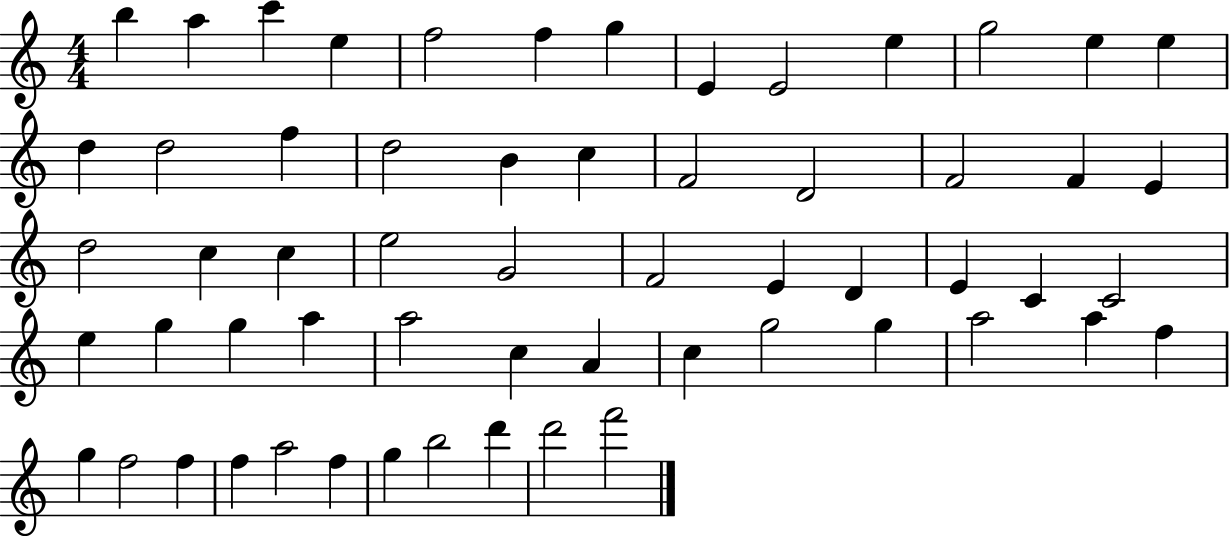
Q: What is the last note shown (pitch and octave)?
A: F6